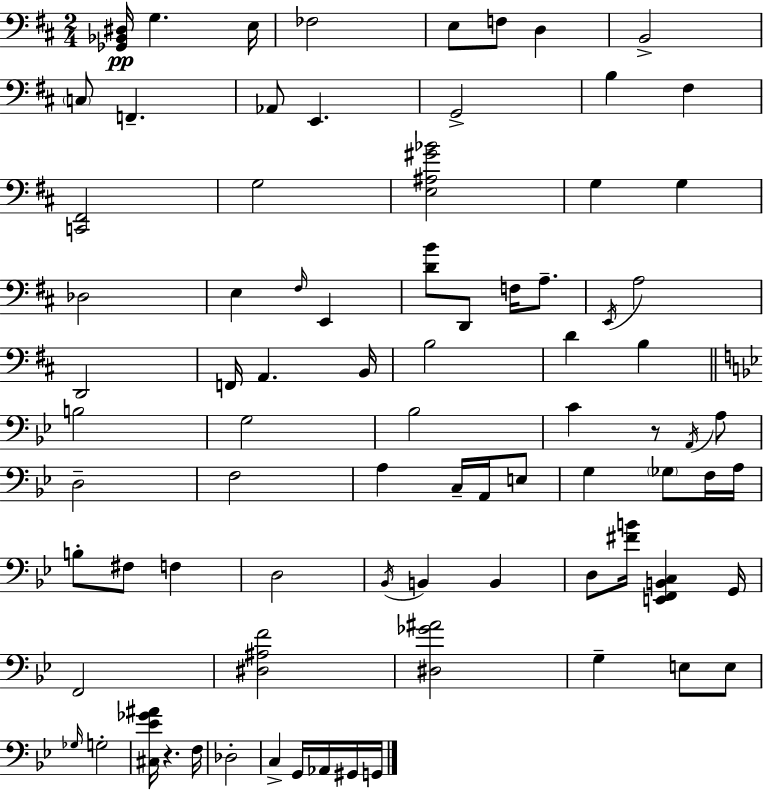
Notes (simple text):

[Gb2,Bb2,D#3]/s G3/q. E3/s Fb3/h E3/e F3/e D3/q B2/h C3/e F2/q. Ab2/e E2/q. G2/h B3/q F#3/q [C2,F#2]/h G3/h [E3,A#3,G#4,Bb4]/h G3/q G3/q Db3/h E3/q {F#3/s} E2/q [D4,B4]/e D2/e F3/s A3/e. {E2/s} A3/h D2/h F2/s A2/q. B2/s B3/h D4/q B3/q B3/h G3/h Bb3/h C4/q R/e {A2/s} A3/e D3/h F3/h A3/q C3/s A2/s E3/e G3/q Gb3/e F3/s A3/s B3/e F#3/e F3/q D3/h {Bb2/s} B2/q B2/q D3/e [F#4,B4]/s [E2,F2,B2,C3]/q G2/s F2/h [D#3,A#3,F4]/h [D#3,Gb4,A#4]/h G3/q E3/e E3/e {Gb3/s} G3/h [C#3,Eb4,Gb4,A#4]/s R/q. F3/s Db3/h C3/q G2/s Ab2/s G#2/s G2/s